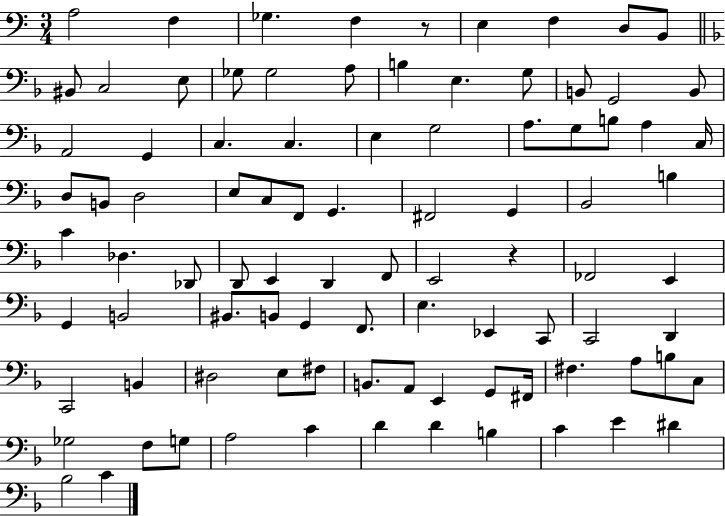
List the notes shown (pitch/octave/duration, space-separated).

A3/h F3/q Gb3/q. F3/q R/e E3/q F3/q D3/e B2/e B#2/e C3/h E3/e Gb3/e Gb3/h A3/e B3/q E3/q. G3/e B2/e G2/h B2/e A2/h G2/q C3/q. C3/q. E3/q G3/h A3/e. G3/e B3/e A3/q C3/s D3/e B2/e D3/h E3/e C3/e F2/e G2/q. F#2/h G2/q Bb2/h B3/q C4/q Db3/q. Db2/e D2/e E2/q D2/q F2/e E2/h R/q Fb2/h E2/q G2/q B2/h B#2/e. B2/e G2/q F2/e. E3/q. Eb2/q C2/e C2/h D2/q C2/h B2/q D#3/h E3/e F#3/e B2/e. A2/e E2/q G2/e F#2/s F#3/q. A3/e B3/e C3/e Gb3/h F3/e G3/e A3/h C4/q D4/q D4/q B3/q C4/q E4/q D#4/q Bb3/h C4/q